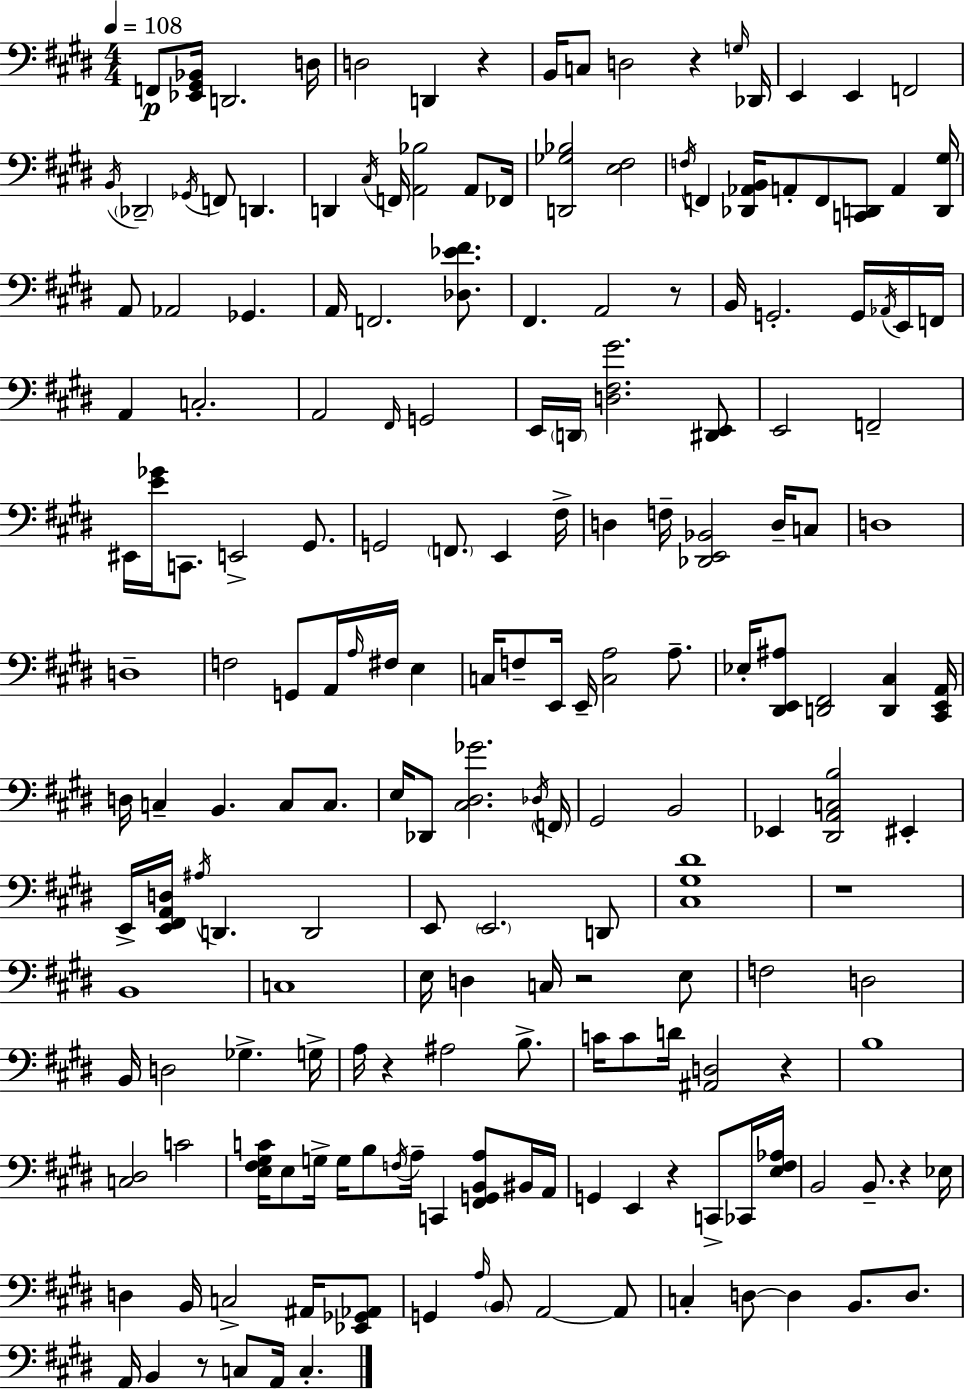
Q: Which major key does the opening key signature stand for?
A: E major